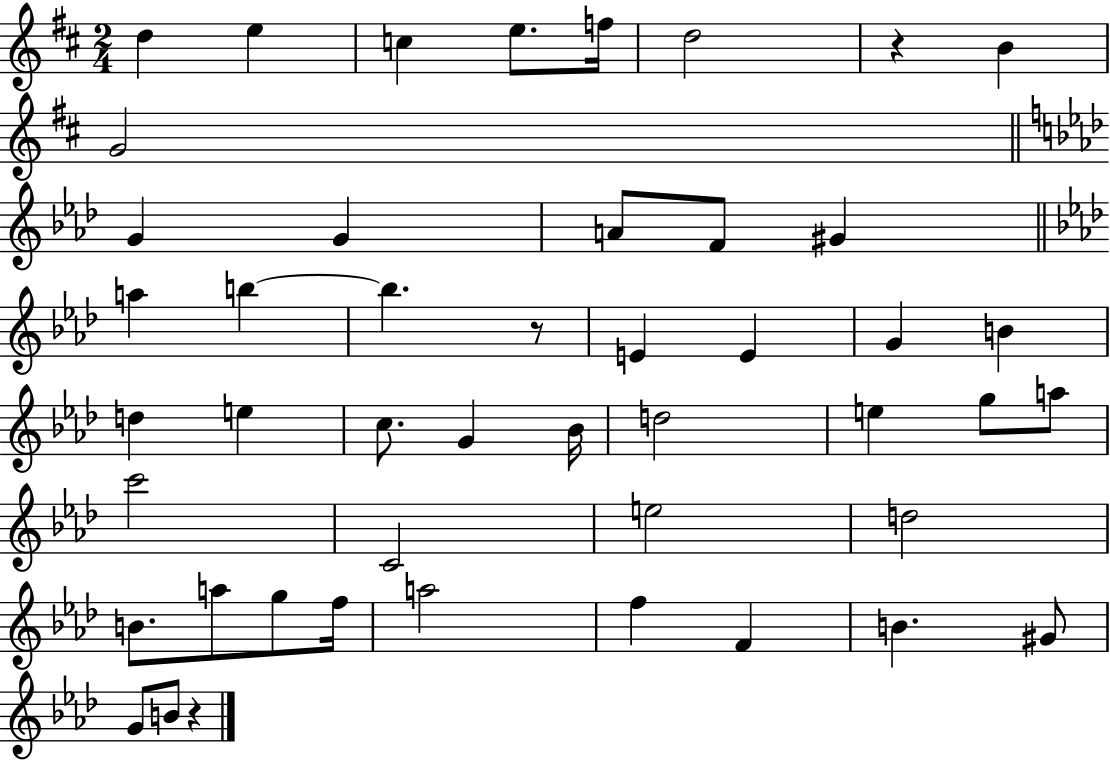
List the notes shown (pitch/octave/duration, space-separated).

D5/q E5/q C5/q E5/e. F5/s D5/h R/q B4/q G4/h G4/q G4/q A4/e F4/e G#4/q A5/q B5/q B5/q. R/e E4/q E4/q G4/q B4/q D5/q E5/q C5/e. G4/q Bb4/s D5/h E5/q G5/e A5/e C6/h C4/h E5/h D5/h B4/e. A5/e G5/e F5/s A5/h F5/q F4/q B4/q. G#4/e G4/e B4/e R/q